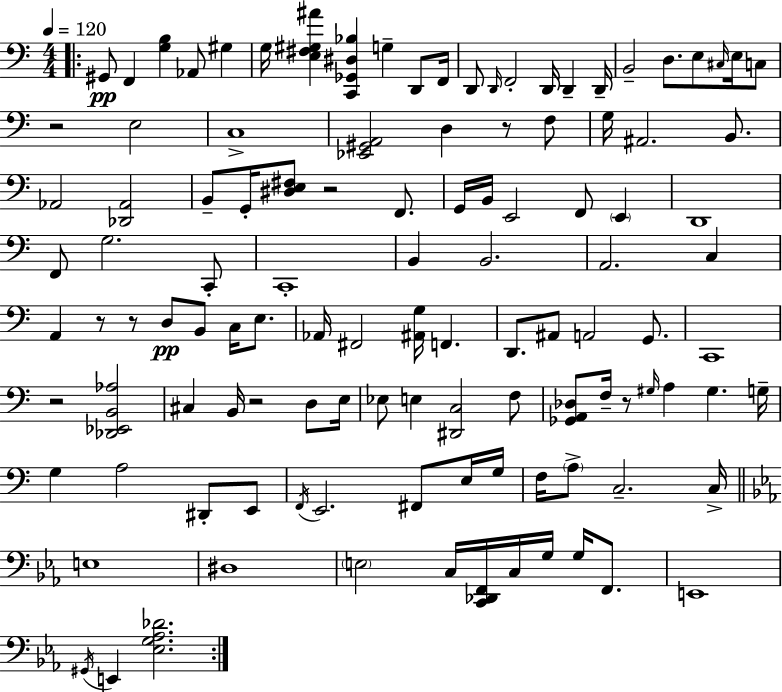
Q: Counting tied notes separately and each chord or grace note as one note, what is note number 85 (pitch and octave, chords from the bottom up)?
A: F2